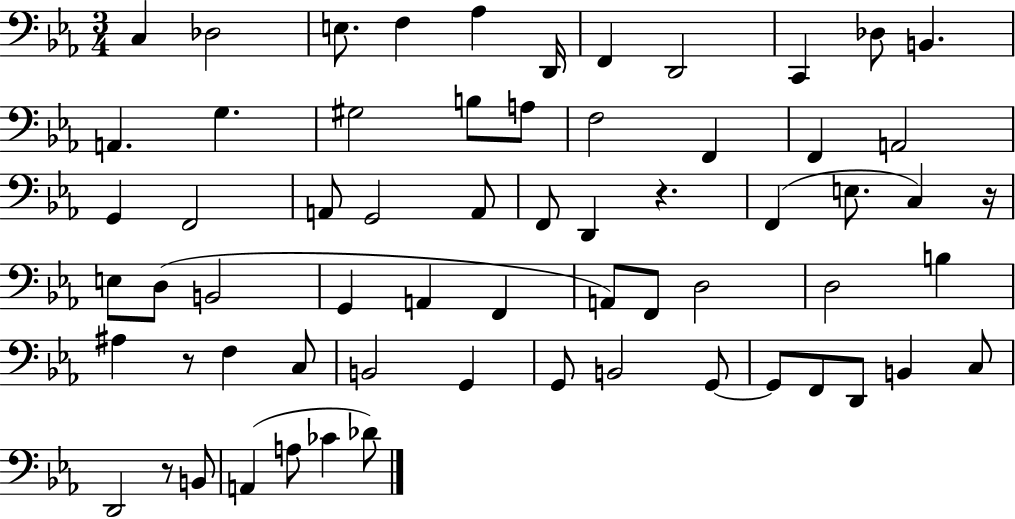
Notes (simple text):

C3/q Db3/h E3/e. F3/q Ab3/q D2/s F2/q D2/h C2/q Db3/e B2/q. A2/q. G3/q. G#3/h B3/e A3/e F3/h F2/q F2/q A2/h G2/q F2/h A2/e G2/h A2/e F2/e D2/q R/q. F2/q E3/e. C3/q R/s E3/e D3/e B2/h G2/q A2/q F2/q A2/e F2/e D3/h D3/h B3/q A#3/q R/e F3/q C3/e B2/h G2/q G2/e B2/h G2/e G2/e F2/e D2/e B2/q C3/e D2/h R/e B2/e A2/q A3/e Cb4/q Db4/e